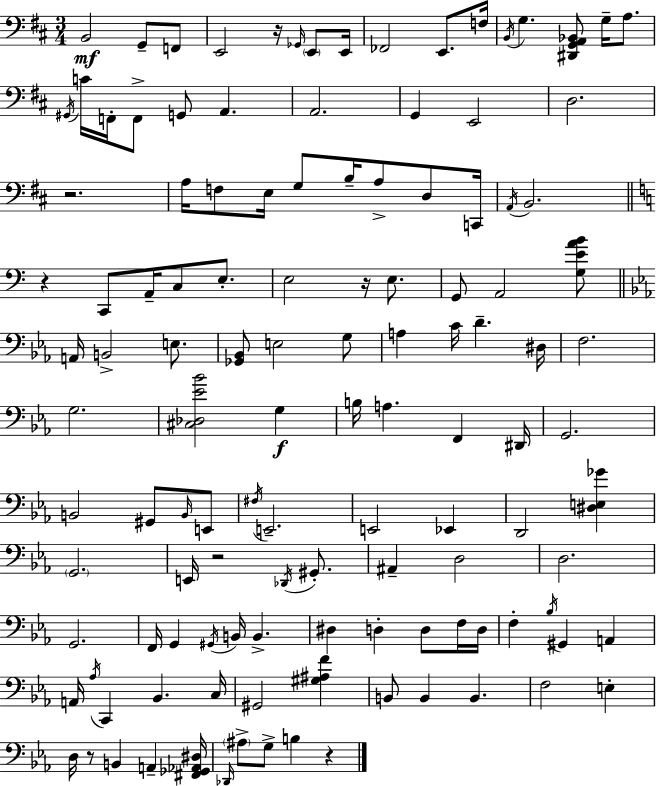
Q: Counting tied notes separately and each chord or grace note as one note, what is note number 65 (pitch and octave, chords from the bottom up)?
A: G#2